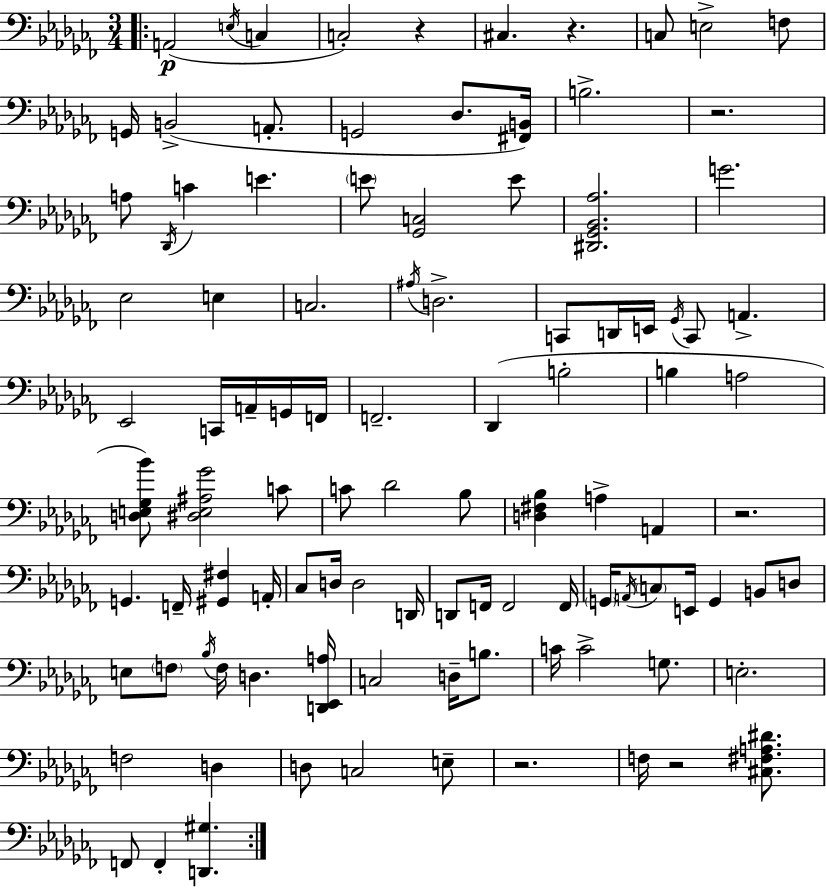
X:1
T:
M:3/4
L:1/8
K:Abm clef=bass
|: (!p!=A,,4 {/=E,/2} =C,2 | .=C,4) z2 | ^C,3 z3 | =C, !accent!=E,4 =F, |
=G,,/2 (!accent!=B,,4 .=A,,3/2 | =G,,4 D,3/2 [^F,,=B,,]/2) | !accent!=B,6 | z6 |
=A, {/D,,/2} =C2 =E3 | =E [G,,=C,]4 =E | [^D,,G,,B,,A,]6 | =G6 |
E,4 =E,2 | =C,6 | {/^A,/2} !accent!=D,6 | =C,, =D,,/2 =E,,/2 {/G,,/2} =C,, !accent!=A,,3 |
E,,4 =C,,/2 !tenuto!=A,,/2 =G,,/2 =F,,/2 | !tenuto!=F,,6 | (D,,2 .=B,4 | =B,2 =A,4 |
[=D,=E,G,B]) [^D,=E,^A,G]4 =C | =C D4 B, | [=D,^F,B,]2 !accent!=A,2 =A,,2 | z6 |
=G,,3 !tenuto!=F,,/2 [^G,,^F,]2 .=A,,/2 | C, =D,/2 =D,4 =D,,/2 | =D,, =F,,/2 =F,,4 =F,,/2 | =G,,/2 {/=A,,/2} =C, =E,,/2 =G,,2 =B,, =D, |
=E, =F, {/B,/2} =F,/2 =D,3 [=D,,_E,,=A,]/2 | =C,4 !tenuto!=D,/2 =B,3/2 | =C/2 !accent!=C4 =G,3/2 | .=E,6 |
=F,4 =D,2 | =D, =C,4 !tenuto!=E, | z6 | =F,/2 z4 [^C,^F,=A,^D]3/2 |
=F,, .=F,,2 [=D,,^G,]3 :|